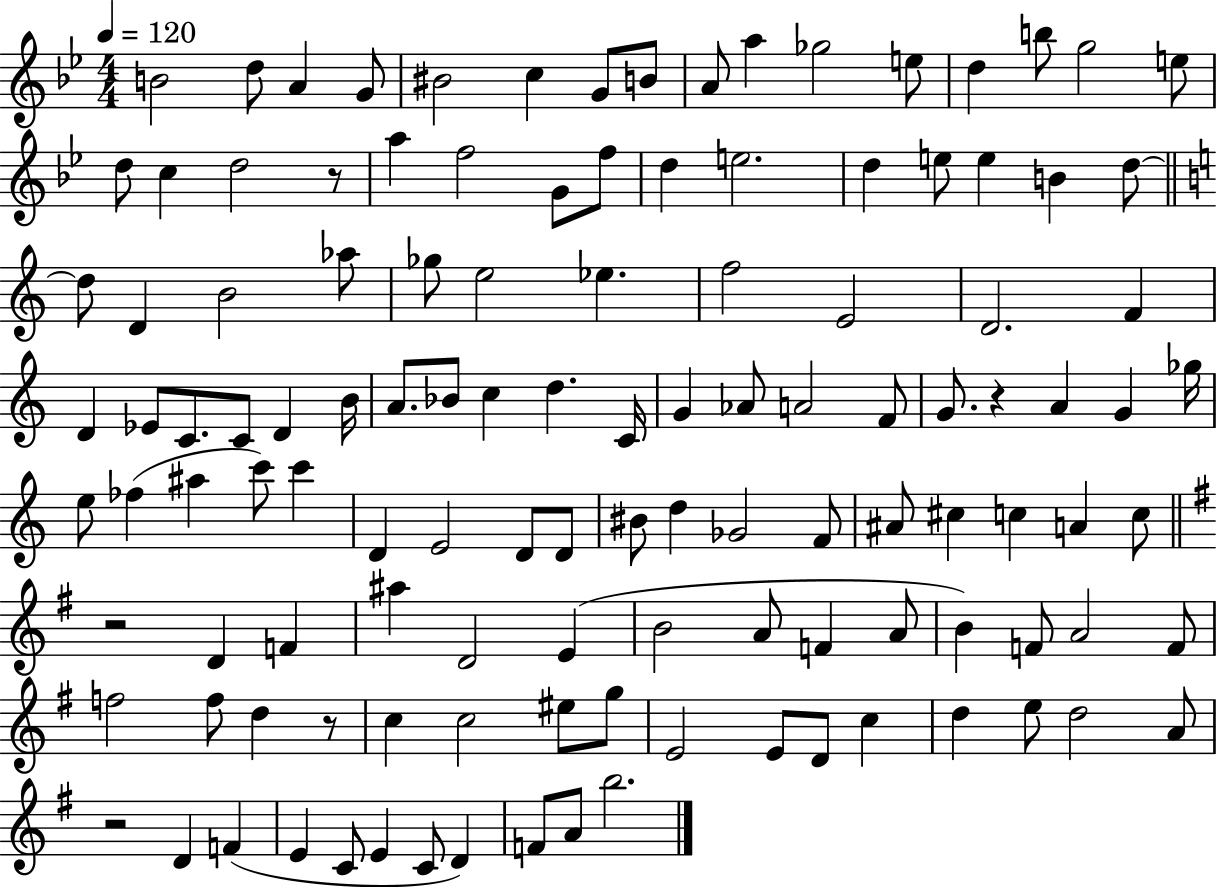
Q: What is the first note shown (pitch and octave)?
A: B4